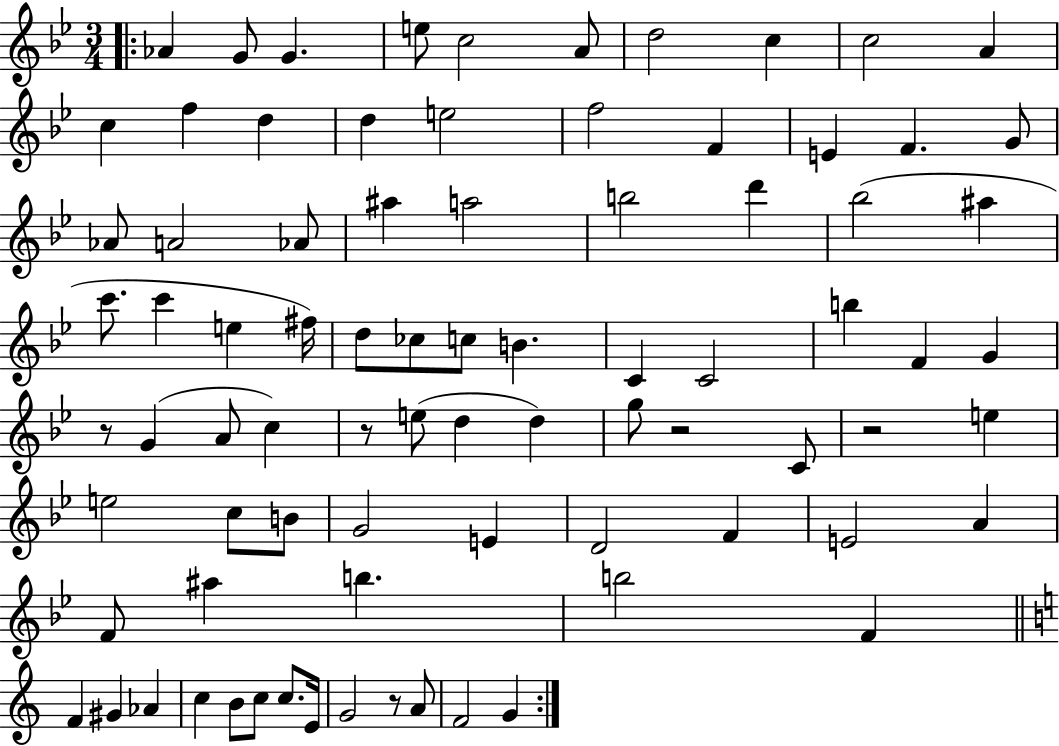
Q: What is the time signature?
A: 3/4